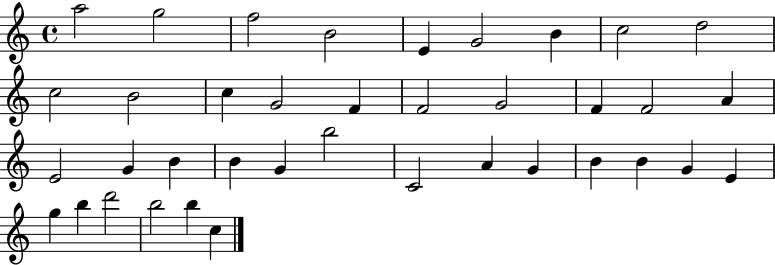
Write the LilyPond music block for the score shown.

{
  \clef treble
  \time 4/4
  \defaultTimeSignature
  \key c \major
  a''2 g''2 | f''2 b'2 | e'4 g'2 b'4 | c''2 d''2 | \break c''2 b'2 | c''4 g'2 f'4 | f'2 g'2 | f'4 f'2 a'4 | \break e'2 g'4 b'4 | b'4 g'4 b''2 | c'2 a'4 g'4 | b'4 b'4 g'4 e'4 | \break g''4 b''4 d'''2 | b''2 b''4 c''4 | \bar "|."
}